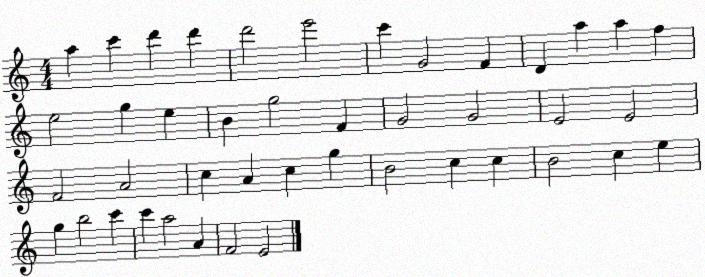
X:1
T:
M:4/4
L:1/8
K:C
a2 c'2 d'2 d'2 | d'4 e'4 | c'2 G4 F2 | D2 a2 a2 f2 |
e4 g2 e2 | B2 g4 F2 | G4 G4 | E4 E4 |
F4 A4 | c2 A2 c2 g2 | B4 c2 c2 | B4 c2 e2 |
g2 b4 c'2 | c'2 a4 A2 | F4 E4 |]